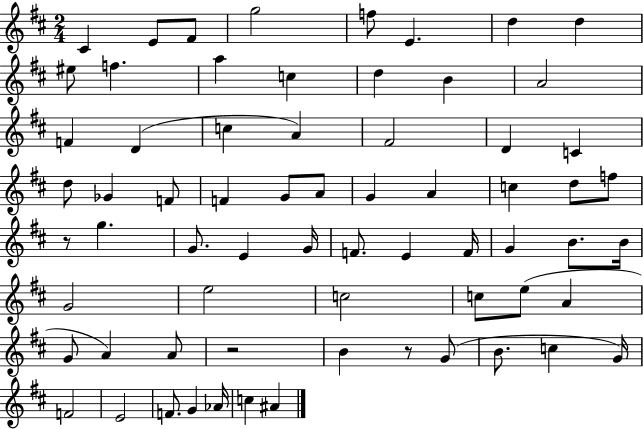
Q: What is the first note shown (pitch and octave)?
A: C#4